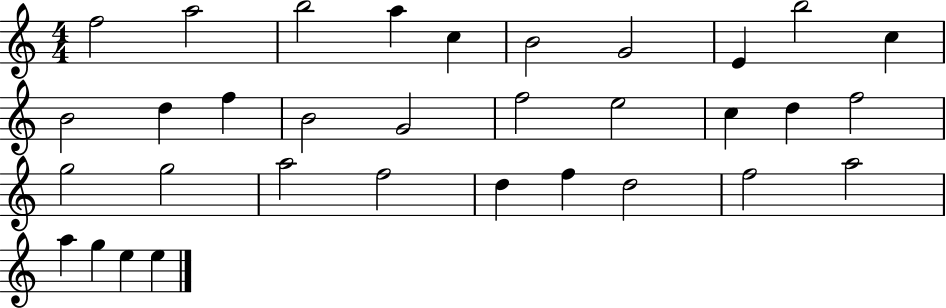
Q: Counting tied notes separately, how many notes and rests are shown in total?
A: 33